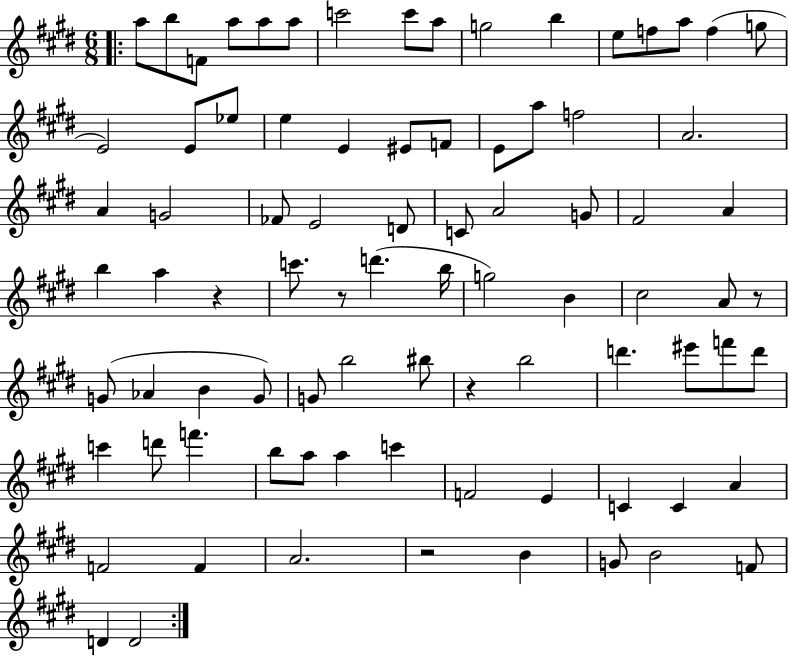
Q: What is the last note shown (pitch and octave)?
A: D4